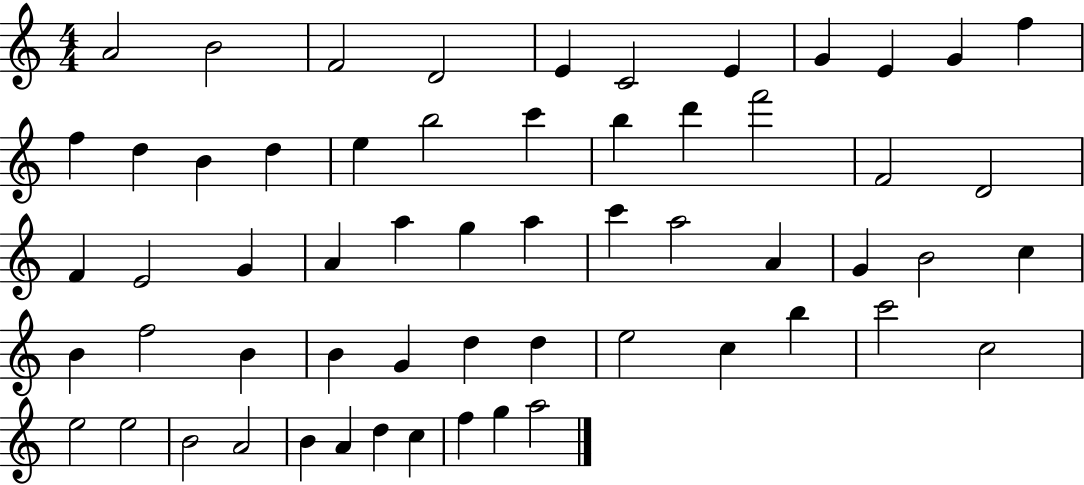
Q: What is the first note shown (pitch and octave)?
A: A4